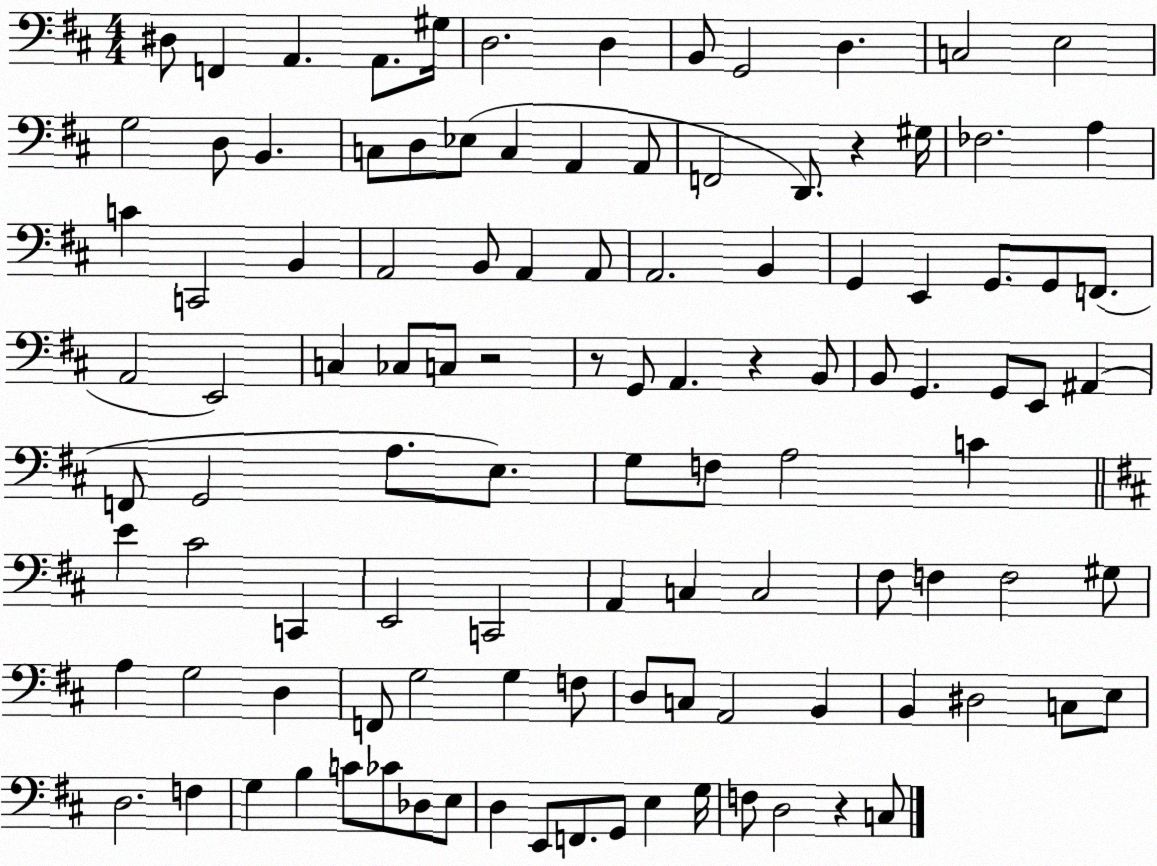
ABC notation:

X:1
T:
M:4/4
L:1/8
K:D clef=bass
^D, =F,,2 A,,3 A,,3/2 ^G,/2 | D,6 D,2 | B,, G,,4 D,3 | =C,4 E,4 |
G,4 D, B,,3 | =C, D, (_E, =C,2 A,,2 A,, | =F,,4 D,,3/2) z2 ^G,/2 | _F,6 A,2 |
=C2 =C,,4 B,,2 | A,,4 B,, A,,2 A,, | A,,6 B,,2 | G,,2 E,,2 G,,3/2 G,, (=F,,3/2 |
A,,4 E,,4) | =C,2 _C, =C, z4 | z G,, A,,3 z2 B,, | B,, G,,3 G,, E,, (^A,,2 |
=F,, G,,4 A,3/2 E,3/2) | G, =F, A,4 =C2 ||
K:D clef=bass
E2 C4 =C,,2 | E,,4 =C,,4 | A,,2 =C,2 =C,4 | F, =F,2 =F,4 ^G, |
A,2 G,4 D,2 | =F,, G,4 G,2 =F, | D, =C, A,,4 B,,2 | B,,2 ^D,4 =C, E, |
D,6 =F,2 | G,2 B,2 =C _C _D, E, | D,2 E,, =F,,3/2 G,, E,2 G,/2 | =F, D,4 z2 =C, |]